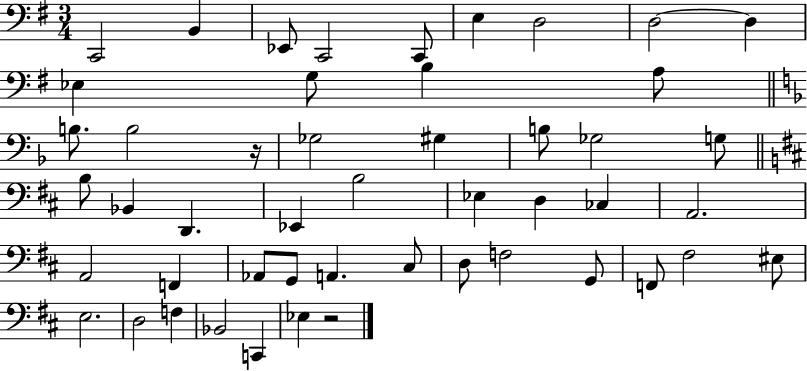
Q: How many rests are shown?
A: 2